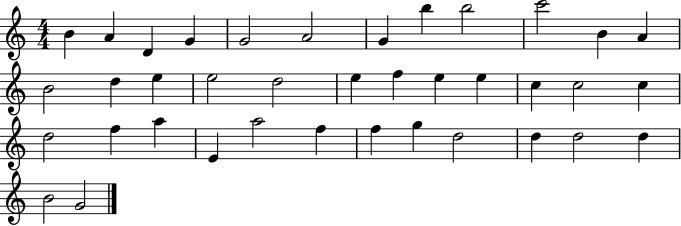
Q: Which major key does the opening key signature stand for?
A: C major